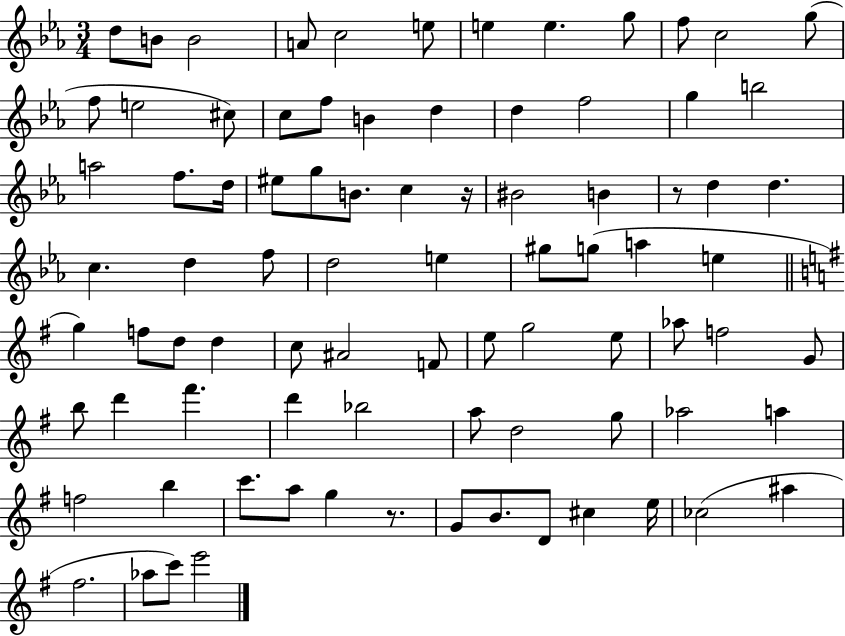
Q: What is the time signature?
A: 3/4